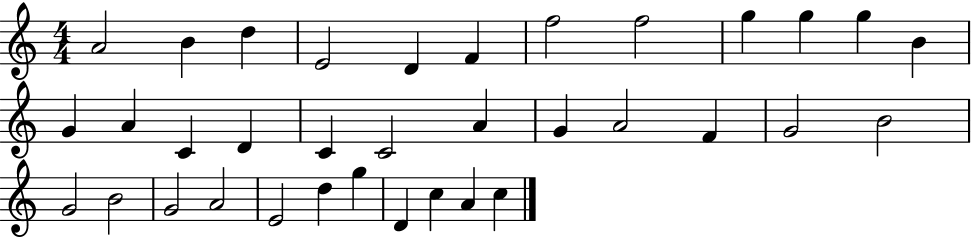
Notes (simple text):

A4/h B4/q D5/q E4/h D4/q F4/q F5/h F5/h G5/q G5/q G5/q B4/q G4/q A4/q C4/q D4/q C4/q C4/h A4/q G4/q A4/h F4/q G4/h B4/h G4/h B4/h G4/h A4/h E4/h D5/q G5/q D4/q C5/q A4/q C5/q